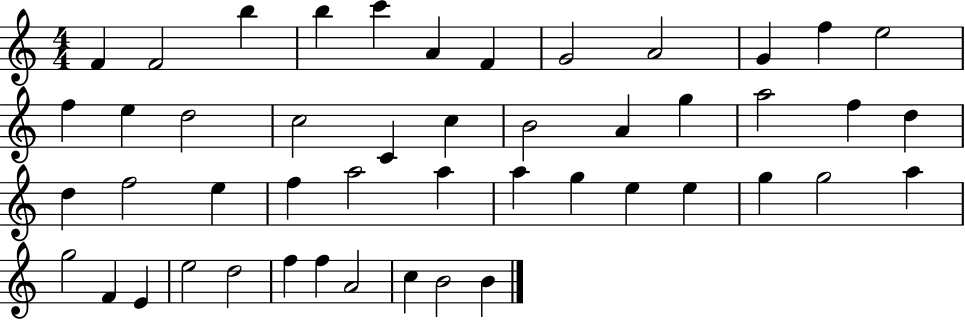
{
  \clef treble
  \numericTimeSignature
  \time 4/4
  \key c \major
  f'4 f'2 b''4 | b''4 c'''4 a'4 f'4 | g'2 a'2 | g'4 f''4 e''2 | \break f''4 e''4 d''2 | c''2 c'4 c''4 | b'2 a'4 g''4 | a''2 f''4 d''4 | \break d''4 f''2 e''4 | f''4 a''2 a''4 | a''4 g''4 e''4 e''4 | g''4 g''2 a''4 | \break g''2 f'4 e'4 | e''2 d''2 | f''4 f''4 a'2 | c''4 b'2 b'4 | \break \bar "|."
}